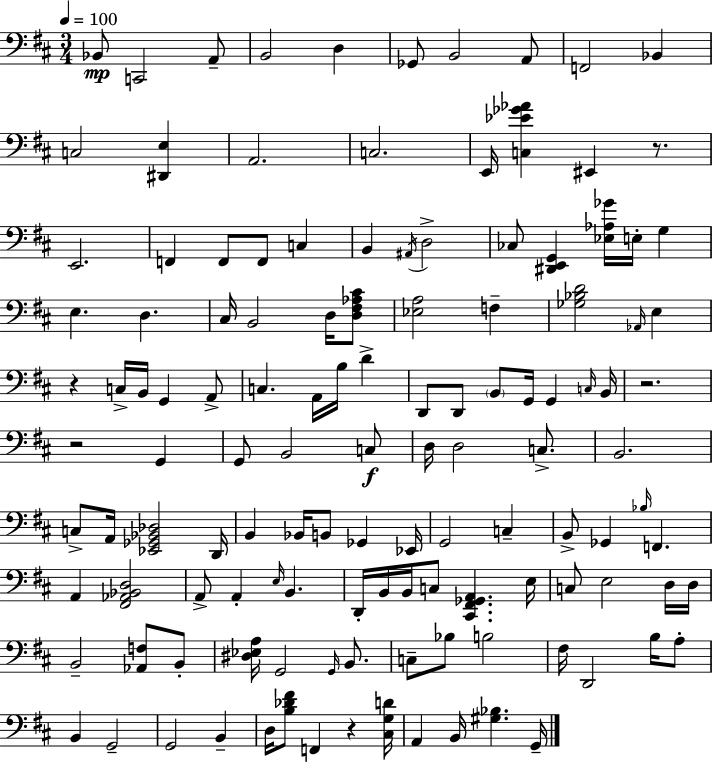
X:1
T:
M:3/4
L:1/8
Q:1/4=100
K:D clef=bass
!mp!_B,, =C,,4 !tenuto!A,, | B,,4 D,2 | _G,, B,,4 A,, | =F,,4 _B,,2 |
=C,4 [^D,,E,]2 | A,,6 | =C,6 | E,,/2 [=C,_E_G_A]2 ^E,,2 z3/2 |
E,,6 | =F,,2 =F,, =F,, =C,2 | B,,2 {/^A,,/2} !accent!D,4 | _C, [^D,,E,,G,,]2 [_E,_A,_G]/2 .=E,/2 =G,2 |
E,3 D,3 | C,/2 B,,4 D,/2 [D,F,_A,C] | [_E,A,]4 !tenuto!=F,2 | [_G,_B,D]4 {_A,,/2} E,2 |
z2 !accent!=C,/2 B,,/2 G,,2 !accent!A,, | =C,3 A,,/2 B,/2 !accent!D2 | D,, D,, B,, G,,/2 G,,2 {=C,/2} B,,/2 | z6 |
z4 G,,2 | G,, B,,4 !f!=C, | D,/2 D,4 !accent!=C,3/2 | B,,6 |
!accent!=C, A,,/2 [_E,,_G,,_B,,_D,]4 =D,,/2 | B,,2 _B,,/2 =B,, _G,,2 _E,,/2 | G,,4 !tenuto!=C,2 | !accent!B,, _G,,2 {_B,/2} =F,,3 |
A,,2 [F,,_A,,_B,,D,]4 | !accent!A,, .A,,2 {E,/2} B,,3 | .D,,/2 B,,/2 B,,/2 =C, [^C,,F,,_G,,A,,]3 E,/2 | =C, E,4 D,/2 D,/2 |
!tenuto!B,,4 [_A,,=F,] .B,, | [^D,_E,A,]/2 G,,4 {G,,/2} B,,3/2 | !tenuto!=C, _B, =B,4 | F,/2 D,,4 B,/2 .A, |
B,,2 !tenuto!G,,4 | G,,4 !tenuto!B,,2 | D,/2 [B,_DF] =F,,2 z2 [C,G,=D]/2 | A,,2 B,,/2 [^G,_B,]3 !tenuto!=G,,/2 |]